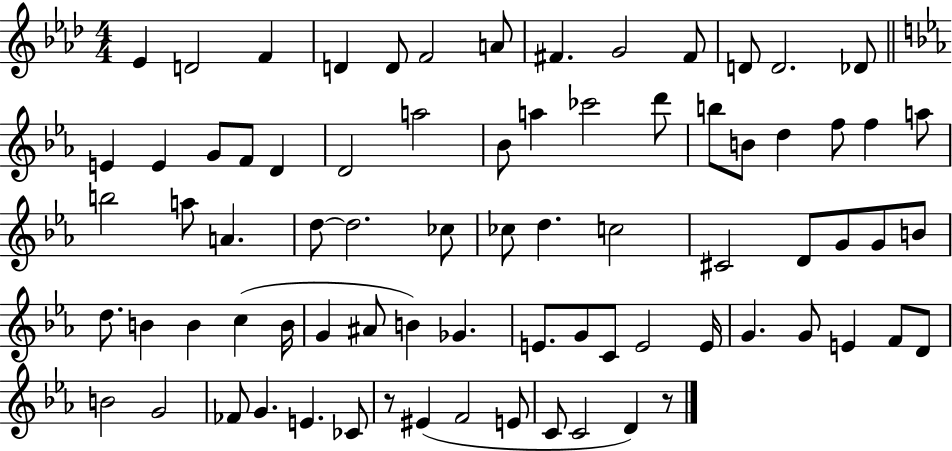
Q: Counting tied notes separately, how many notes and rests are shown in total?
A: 77